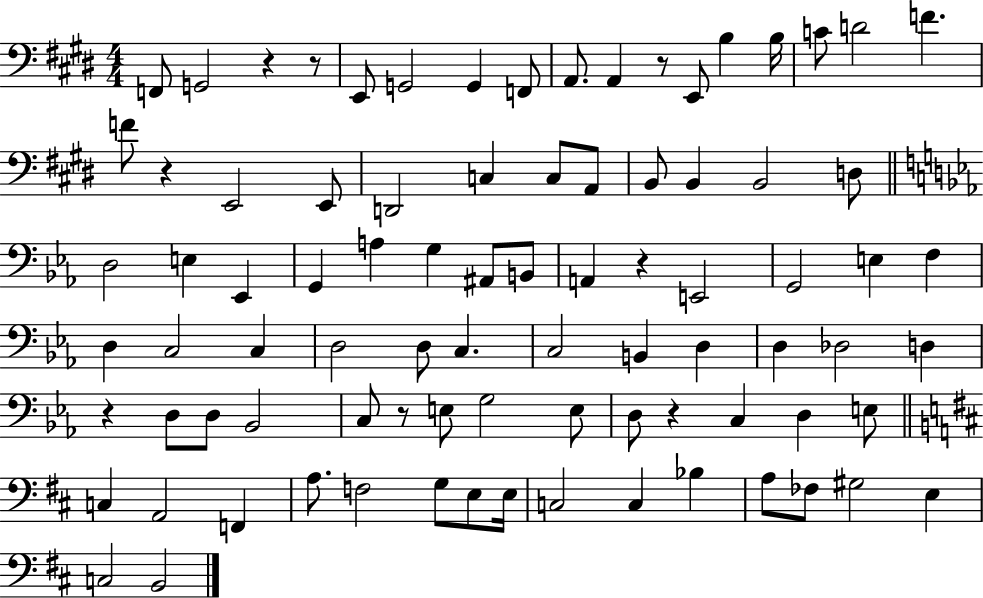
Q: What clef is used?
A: bass